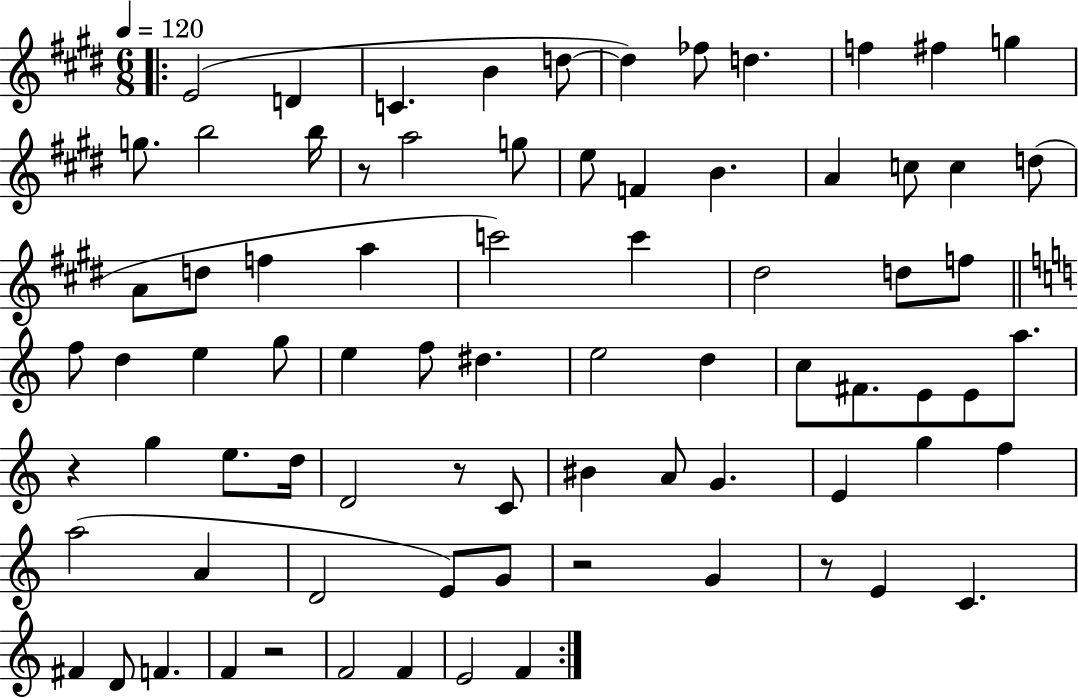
E4/h D4/q C4/q. B4/q D5/e D5/q Fb5/e D5/q. F5/q F#5/q G5/q G5/e. B5/h B5/s R/e A5/h G5/e E5/e F4/q B4/q. A4/q C5/e C5/q D5/e A4/e D5/e F5/q A5/q C6/h C6/q D#5/h D5/e F5/e F5/e D5/q E5/q G5/e E5/q F5/e D#5/q. E5/h D5/q C5/e F#4/e. E4/e E4/e A5/e. R/q G5/q E5/e. D5/s D4/h R/e C4/e B#4/q A4/e G4/q. E4/q G5/q F5/q A5/h A4/q D4/h E4/e G4/e R/h G4/q R/e E4/q C4/q. F#4/q D4/e F4/q. F4/q R/h F4/h F4/q E4/h F4/q